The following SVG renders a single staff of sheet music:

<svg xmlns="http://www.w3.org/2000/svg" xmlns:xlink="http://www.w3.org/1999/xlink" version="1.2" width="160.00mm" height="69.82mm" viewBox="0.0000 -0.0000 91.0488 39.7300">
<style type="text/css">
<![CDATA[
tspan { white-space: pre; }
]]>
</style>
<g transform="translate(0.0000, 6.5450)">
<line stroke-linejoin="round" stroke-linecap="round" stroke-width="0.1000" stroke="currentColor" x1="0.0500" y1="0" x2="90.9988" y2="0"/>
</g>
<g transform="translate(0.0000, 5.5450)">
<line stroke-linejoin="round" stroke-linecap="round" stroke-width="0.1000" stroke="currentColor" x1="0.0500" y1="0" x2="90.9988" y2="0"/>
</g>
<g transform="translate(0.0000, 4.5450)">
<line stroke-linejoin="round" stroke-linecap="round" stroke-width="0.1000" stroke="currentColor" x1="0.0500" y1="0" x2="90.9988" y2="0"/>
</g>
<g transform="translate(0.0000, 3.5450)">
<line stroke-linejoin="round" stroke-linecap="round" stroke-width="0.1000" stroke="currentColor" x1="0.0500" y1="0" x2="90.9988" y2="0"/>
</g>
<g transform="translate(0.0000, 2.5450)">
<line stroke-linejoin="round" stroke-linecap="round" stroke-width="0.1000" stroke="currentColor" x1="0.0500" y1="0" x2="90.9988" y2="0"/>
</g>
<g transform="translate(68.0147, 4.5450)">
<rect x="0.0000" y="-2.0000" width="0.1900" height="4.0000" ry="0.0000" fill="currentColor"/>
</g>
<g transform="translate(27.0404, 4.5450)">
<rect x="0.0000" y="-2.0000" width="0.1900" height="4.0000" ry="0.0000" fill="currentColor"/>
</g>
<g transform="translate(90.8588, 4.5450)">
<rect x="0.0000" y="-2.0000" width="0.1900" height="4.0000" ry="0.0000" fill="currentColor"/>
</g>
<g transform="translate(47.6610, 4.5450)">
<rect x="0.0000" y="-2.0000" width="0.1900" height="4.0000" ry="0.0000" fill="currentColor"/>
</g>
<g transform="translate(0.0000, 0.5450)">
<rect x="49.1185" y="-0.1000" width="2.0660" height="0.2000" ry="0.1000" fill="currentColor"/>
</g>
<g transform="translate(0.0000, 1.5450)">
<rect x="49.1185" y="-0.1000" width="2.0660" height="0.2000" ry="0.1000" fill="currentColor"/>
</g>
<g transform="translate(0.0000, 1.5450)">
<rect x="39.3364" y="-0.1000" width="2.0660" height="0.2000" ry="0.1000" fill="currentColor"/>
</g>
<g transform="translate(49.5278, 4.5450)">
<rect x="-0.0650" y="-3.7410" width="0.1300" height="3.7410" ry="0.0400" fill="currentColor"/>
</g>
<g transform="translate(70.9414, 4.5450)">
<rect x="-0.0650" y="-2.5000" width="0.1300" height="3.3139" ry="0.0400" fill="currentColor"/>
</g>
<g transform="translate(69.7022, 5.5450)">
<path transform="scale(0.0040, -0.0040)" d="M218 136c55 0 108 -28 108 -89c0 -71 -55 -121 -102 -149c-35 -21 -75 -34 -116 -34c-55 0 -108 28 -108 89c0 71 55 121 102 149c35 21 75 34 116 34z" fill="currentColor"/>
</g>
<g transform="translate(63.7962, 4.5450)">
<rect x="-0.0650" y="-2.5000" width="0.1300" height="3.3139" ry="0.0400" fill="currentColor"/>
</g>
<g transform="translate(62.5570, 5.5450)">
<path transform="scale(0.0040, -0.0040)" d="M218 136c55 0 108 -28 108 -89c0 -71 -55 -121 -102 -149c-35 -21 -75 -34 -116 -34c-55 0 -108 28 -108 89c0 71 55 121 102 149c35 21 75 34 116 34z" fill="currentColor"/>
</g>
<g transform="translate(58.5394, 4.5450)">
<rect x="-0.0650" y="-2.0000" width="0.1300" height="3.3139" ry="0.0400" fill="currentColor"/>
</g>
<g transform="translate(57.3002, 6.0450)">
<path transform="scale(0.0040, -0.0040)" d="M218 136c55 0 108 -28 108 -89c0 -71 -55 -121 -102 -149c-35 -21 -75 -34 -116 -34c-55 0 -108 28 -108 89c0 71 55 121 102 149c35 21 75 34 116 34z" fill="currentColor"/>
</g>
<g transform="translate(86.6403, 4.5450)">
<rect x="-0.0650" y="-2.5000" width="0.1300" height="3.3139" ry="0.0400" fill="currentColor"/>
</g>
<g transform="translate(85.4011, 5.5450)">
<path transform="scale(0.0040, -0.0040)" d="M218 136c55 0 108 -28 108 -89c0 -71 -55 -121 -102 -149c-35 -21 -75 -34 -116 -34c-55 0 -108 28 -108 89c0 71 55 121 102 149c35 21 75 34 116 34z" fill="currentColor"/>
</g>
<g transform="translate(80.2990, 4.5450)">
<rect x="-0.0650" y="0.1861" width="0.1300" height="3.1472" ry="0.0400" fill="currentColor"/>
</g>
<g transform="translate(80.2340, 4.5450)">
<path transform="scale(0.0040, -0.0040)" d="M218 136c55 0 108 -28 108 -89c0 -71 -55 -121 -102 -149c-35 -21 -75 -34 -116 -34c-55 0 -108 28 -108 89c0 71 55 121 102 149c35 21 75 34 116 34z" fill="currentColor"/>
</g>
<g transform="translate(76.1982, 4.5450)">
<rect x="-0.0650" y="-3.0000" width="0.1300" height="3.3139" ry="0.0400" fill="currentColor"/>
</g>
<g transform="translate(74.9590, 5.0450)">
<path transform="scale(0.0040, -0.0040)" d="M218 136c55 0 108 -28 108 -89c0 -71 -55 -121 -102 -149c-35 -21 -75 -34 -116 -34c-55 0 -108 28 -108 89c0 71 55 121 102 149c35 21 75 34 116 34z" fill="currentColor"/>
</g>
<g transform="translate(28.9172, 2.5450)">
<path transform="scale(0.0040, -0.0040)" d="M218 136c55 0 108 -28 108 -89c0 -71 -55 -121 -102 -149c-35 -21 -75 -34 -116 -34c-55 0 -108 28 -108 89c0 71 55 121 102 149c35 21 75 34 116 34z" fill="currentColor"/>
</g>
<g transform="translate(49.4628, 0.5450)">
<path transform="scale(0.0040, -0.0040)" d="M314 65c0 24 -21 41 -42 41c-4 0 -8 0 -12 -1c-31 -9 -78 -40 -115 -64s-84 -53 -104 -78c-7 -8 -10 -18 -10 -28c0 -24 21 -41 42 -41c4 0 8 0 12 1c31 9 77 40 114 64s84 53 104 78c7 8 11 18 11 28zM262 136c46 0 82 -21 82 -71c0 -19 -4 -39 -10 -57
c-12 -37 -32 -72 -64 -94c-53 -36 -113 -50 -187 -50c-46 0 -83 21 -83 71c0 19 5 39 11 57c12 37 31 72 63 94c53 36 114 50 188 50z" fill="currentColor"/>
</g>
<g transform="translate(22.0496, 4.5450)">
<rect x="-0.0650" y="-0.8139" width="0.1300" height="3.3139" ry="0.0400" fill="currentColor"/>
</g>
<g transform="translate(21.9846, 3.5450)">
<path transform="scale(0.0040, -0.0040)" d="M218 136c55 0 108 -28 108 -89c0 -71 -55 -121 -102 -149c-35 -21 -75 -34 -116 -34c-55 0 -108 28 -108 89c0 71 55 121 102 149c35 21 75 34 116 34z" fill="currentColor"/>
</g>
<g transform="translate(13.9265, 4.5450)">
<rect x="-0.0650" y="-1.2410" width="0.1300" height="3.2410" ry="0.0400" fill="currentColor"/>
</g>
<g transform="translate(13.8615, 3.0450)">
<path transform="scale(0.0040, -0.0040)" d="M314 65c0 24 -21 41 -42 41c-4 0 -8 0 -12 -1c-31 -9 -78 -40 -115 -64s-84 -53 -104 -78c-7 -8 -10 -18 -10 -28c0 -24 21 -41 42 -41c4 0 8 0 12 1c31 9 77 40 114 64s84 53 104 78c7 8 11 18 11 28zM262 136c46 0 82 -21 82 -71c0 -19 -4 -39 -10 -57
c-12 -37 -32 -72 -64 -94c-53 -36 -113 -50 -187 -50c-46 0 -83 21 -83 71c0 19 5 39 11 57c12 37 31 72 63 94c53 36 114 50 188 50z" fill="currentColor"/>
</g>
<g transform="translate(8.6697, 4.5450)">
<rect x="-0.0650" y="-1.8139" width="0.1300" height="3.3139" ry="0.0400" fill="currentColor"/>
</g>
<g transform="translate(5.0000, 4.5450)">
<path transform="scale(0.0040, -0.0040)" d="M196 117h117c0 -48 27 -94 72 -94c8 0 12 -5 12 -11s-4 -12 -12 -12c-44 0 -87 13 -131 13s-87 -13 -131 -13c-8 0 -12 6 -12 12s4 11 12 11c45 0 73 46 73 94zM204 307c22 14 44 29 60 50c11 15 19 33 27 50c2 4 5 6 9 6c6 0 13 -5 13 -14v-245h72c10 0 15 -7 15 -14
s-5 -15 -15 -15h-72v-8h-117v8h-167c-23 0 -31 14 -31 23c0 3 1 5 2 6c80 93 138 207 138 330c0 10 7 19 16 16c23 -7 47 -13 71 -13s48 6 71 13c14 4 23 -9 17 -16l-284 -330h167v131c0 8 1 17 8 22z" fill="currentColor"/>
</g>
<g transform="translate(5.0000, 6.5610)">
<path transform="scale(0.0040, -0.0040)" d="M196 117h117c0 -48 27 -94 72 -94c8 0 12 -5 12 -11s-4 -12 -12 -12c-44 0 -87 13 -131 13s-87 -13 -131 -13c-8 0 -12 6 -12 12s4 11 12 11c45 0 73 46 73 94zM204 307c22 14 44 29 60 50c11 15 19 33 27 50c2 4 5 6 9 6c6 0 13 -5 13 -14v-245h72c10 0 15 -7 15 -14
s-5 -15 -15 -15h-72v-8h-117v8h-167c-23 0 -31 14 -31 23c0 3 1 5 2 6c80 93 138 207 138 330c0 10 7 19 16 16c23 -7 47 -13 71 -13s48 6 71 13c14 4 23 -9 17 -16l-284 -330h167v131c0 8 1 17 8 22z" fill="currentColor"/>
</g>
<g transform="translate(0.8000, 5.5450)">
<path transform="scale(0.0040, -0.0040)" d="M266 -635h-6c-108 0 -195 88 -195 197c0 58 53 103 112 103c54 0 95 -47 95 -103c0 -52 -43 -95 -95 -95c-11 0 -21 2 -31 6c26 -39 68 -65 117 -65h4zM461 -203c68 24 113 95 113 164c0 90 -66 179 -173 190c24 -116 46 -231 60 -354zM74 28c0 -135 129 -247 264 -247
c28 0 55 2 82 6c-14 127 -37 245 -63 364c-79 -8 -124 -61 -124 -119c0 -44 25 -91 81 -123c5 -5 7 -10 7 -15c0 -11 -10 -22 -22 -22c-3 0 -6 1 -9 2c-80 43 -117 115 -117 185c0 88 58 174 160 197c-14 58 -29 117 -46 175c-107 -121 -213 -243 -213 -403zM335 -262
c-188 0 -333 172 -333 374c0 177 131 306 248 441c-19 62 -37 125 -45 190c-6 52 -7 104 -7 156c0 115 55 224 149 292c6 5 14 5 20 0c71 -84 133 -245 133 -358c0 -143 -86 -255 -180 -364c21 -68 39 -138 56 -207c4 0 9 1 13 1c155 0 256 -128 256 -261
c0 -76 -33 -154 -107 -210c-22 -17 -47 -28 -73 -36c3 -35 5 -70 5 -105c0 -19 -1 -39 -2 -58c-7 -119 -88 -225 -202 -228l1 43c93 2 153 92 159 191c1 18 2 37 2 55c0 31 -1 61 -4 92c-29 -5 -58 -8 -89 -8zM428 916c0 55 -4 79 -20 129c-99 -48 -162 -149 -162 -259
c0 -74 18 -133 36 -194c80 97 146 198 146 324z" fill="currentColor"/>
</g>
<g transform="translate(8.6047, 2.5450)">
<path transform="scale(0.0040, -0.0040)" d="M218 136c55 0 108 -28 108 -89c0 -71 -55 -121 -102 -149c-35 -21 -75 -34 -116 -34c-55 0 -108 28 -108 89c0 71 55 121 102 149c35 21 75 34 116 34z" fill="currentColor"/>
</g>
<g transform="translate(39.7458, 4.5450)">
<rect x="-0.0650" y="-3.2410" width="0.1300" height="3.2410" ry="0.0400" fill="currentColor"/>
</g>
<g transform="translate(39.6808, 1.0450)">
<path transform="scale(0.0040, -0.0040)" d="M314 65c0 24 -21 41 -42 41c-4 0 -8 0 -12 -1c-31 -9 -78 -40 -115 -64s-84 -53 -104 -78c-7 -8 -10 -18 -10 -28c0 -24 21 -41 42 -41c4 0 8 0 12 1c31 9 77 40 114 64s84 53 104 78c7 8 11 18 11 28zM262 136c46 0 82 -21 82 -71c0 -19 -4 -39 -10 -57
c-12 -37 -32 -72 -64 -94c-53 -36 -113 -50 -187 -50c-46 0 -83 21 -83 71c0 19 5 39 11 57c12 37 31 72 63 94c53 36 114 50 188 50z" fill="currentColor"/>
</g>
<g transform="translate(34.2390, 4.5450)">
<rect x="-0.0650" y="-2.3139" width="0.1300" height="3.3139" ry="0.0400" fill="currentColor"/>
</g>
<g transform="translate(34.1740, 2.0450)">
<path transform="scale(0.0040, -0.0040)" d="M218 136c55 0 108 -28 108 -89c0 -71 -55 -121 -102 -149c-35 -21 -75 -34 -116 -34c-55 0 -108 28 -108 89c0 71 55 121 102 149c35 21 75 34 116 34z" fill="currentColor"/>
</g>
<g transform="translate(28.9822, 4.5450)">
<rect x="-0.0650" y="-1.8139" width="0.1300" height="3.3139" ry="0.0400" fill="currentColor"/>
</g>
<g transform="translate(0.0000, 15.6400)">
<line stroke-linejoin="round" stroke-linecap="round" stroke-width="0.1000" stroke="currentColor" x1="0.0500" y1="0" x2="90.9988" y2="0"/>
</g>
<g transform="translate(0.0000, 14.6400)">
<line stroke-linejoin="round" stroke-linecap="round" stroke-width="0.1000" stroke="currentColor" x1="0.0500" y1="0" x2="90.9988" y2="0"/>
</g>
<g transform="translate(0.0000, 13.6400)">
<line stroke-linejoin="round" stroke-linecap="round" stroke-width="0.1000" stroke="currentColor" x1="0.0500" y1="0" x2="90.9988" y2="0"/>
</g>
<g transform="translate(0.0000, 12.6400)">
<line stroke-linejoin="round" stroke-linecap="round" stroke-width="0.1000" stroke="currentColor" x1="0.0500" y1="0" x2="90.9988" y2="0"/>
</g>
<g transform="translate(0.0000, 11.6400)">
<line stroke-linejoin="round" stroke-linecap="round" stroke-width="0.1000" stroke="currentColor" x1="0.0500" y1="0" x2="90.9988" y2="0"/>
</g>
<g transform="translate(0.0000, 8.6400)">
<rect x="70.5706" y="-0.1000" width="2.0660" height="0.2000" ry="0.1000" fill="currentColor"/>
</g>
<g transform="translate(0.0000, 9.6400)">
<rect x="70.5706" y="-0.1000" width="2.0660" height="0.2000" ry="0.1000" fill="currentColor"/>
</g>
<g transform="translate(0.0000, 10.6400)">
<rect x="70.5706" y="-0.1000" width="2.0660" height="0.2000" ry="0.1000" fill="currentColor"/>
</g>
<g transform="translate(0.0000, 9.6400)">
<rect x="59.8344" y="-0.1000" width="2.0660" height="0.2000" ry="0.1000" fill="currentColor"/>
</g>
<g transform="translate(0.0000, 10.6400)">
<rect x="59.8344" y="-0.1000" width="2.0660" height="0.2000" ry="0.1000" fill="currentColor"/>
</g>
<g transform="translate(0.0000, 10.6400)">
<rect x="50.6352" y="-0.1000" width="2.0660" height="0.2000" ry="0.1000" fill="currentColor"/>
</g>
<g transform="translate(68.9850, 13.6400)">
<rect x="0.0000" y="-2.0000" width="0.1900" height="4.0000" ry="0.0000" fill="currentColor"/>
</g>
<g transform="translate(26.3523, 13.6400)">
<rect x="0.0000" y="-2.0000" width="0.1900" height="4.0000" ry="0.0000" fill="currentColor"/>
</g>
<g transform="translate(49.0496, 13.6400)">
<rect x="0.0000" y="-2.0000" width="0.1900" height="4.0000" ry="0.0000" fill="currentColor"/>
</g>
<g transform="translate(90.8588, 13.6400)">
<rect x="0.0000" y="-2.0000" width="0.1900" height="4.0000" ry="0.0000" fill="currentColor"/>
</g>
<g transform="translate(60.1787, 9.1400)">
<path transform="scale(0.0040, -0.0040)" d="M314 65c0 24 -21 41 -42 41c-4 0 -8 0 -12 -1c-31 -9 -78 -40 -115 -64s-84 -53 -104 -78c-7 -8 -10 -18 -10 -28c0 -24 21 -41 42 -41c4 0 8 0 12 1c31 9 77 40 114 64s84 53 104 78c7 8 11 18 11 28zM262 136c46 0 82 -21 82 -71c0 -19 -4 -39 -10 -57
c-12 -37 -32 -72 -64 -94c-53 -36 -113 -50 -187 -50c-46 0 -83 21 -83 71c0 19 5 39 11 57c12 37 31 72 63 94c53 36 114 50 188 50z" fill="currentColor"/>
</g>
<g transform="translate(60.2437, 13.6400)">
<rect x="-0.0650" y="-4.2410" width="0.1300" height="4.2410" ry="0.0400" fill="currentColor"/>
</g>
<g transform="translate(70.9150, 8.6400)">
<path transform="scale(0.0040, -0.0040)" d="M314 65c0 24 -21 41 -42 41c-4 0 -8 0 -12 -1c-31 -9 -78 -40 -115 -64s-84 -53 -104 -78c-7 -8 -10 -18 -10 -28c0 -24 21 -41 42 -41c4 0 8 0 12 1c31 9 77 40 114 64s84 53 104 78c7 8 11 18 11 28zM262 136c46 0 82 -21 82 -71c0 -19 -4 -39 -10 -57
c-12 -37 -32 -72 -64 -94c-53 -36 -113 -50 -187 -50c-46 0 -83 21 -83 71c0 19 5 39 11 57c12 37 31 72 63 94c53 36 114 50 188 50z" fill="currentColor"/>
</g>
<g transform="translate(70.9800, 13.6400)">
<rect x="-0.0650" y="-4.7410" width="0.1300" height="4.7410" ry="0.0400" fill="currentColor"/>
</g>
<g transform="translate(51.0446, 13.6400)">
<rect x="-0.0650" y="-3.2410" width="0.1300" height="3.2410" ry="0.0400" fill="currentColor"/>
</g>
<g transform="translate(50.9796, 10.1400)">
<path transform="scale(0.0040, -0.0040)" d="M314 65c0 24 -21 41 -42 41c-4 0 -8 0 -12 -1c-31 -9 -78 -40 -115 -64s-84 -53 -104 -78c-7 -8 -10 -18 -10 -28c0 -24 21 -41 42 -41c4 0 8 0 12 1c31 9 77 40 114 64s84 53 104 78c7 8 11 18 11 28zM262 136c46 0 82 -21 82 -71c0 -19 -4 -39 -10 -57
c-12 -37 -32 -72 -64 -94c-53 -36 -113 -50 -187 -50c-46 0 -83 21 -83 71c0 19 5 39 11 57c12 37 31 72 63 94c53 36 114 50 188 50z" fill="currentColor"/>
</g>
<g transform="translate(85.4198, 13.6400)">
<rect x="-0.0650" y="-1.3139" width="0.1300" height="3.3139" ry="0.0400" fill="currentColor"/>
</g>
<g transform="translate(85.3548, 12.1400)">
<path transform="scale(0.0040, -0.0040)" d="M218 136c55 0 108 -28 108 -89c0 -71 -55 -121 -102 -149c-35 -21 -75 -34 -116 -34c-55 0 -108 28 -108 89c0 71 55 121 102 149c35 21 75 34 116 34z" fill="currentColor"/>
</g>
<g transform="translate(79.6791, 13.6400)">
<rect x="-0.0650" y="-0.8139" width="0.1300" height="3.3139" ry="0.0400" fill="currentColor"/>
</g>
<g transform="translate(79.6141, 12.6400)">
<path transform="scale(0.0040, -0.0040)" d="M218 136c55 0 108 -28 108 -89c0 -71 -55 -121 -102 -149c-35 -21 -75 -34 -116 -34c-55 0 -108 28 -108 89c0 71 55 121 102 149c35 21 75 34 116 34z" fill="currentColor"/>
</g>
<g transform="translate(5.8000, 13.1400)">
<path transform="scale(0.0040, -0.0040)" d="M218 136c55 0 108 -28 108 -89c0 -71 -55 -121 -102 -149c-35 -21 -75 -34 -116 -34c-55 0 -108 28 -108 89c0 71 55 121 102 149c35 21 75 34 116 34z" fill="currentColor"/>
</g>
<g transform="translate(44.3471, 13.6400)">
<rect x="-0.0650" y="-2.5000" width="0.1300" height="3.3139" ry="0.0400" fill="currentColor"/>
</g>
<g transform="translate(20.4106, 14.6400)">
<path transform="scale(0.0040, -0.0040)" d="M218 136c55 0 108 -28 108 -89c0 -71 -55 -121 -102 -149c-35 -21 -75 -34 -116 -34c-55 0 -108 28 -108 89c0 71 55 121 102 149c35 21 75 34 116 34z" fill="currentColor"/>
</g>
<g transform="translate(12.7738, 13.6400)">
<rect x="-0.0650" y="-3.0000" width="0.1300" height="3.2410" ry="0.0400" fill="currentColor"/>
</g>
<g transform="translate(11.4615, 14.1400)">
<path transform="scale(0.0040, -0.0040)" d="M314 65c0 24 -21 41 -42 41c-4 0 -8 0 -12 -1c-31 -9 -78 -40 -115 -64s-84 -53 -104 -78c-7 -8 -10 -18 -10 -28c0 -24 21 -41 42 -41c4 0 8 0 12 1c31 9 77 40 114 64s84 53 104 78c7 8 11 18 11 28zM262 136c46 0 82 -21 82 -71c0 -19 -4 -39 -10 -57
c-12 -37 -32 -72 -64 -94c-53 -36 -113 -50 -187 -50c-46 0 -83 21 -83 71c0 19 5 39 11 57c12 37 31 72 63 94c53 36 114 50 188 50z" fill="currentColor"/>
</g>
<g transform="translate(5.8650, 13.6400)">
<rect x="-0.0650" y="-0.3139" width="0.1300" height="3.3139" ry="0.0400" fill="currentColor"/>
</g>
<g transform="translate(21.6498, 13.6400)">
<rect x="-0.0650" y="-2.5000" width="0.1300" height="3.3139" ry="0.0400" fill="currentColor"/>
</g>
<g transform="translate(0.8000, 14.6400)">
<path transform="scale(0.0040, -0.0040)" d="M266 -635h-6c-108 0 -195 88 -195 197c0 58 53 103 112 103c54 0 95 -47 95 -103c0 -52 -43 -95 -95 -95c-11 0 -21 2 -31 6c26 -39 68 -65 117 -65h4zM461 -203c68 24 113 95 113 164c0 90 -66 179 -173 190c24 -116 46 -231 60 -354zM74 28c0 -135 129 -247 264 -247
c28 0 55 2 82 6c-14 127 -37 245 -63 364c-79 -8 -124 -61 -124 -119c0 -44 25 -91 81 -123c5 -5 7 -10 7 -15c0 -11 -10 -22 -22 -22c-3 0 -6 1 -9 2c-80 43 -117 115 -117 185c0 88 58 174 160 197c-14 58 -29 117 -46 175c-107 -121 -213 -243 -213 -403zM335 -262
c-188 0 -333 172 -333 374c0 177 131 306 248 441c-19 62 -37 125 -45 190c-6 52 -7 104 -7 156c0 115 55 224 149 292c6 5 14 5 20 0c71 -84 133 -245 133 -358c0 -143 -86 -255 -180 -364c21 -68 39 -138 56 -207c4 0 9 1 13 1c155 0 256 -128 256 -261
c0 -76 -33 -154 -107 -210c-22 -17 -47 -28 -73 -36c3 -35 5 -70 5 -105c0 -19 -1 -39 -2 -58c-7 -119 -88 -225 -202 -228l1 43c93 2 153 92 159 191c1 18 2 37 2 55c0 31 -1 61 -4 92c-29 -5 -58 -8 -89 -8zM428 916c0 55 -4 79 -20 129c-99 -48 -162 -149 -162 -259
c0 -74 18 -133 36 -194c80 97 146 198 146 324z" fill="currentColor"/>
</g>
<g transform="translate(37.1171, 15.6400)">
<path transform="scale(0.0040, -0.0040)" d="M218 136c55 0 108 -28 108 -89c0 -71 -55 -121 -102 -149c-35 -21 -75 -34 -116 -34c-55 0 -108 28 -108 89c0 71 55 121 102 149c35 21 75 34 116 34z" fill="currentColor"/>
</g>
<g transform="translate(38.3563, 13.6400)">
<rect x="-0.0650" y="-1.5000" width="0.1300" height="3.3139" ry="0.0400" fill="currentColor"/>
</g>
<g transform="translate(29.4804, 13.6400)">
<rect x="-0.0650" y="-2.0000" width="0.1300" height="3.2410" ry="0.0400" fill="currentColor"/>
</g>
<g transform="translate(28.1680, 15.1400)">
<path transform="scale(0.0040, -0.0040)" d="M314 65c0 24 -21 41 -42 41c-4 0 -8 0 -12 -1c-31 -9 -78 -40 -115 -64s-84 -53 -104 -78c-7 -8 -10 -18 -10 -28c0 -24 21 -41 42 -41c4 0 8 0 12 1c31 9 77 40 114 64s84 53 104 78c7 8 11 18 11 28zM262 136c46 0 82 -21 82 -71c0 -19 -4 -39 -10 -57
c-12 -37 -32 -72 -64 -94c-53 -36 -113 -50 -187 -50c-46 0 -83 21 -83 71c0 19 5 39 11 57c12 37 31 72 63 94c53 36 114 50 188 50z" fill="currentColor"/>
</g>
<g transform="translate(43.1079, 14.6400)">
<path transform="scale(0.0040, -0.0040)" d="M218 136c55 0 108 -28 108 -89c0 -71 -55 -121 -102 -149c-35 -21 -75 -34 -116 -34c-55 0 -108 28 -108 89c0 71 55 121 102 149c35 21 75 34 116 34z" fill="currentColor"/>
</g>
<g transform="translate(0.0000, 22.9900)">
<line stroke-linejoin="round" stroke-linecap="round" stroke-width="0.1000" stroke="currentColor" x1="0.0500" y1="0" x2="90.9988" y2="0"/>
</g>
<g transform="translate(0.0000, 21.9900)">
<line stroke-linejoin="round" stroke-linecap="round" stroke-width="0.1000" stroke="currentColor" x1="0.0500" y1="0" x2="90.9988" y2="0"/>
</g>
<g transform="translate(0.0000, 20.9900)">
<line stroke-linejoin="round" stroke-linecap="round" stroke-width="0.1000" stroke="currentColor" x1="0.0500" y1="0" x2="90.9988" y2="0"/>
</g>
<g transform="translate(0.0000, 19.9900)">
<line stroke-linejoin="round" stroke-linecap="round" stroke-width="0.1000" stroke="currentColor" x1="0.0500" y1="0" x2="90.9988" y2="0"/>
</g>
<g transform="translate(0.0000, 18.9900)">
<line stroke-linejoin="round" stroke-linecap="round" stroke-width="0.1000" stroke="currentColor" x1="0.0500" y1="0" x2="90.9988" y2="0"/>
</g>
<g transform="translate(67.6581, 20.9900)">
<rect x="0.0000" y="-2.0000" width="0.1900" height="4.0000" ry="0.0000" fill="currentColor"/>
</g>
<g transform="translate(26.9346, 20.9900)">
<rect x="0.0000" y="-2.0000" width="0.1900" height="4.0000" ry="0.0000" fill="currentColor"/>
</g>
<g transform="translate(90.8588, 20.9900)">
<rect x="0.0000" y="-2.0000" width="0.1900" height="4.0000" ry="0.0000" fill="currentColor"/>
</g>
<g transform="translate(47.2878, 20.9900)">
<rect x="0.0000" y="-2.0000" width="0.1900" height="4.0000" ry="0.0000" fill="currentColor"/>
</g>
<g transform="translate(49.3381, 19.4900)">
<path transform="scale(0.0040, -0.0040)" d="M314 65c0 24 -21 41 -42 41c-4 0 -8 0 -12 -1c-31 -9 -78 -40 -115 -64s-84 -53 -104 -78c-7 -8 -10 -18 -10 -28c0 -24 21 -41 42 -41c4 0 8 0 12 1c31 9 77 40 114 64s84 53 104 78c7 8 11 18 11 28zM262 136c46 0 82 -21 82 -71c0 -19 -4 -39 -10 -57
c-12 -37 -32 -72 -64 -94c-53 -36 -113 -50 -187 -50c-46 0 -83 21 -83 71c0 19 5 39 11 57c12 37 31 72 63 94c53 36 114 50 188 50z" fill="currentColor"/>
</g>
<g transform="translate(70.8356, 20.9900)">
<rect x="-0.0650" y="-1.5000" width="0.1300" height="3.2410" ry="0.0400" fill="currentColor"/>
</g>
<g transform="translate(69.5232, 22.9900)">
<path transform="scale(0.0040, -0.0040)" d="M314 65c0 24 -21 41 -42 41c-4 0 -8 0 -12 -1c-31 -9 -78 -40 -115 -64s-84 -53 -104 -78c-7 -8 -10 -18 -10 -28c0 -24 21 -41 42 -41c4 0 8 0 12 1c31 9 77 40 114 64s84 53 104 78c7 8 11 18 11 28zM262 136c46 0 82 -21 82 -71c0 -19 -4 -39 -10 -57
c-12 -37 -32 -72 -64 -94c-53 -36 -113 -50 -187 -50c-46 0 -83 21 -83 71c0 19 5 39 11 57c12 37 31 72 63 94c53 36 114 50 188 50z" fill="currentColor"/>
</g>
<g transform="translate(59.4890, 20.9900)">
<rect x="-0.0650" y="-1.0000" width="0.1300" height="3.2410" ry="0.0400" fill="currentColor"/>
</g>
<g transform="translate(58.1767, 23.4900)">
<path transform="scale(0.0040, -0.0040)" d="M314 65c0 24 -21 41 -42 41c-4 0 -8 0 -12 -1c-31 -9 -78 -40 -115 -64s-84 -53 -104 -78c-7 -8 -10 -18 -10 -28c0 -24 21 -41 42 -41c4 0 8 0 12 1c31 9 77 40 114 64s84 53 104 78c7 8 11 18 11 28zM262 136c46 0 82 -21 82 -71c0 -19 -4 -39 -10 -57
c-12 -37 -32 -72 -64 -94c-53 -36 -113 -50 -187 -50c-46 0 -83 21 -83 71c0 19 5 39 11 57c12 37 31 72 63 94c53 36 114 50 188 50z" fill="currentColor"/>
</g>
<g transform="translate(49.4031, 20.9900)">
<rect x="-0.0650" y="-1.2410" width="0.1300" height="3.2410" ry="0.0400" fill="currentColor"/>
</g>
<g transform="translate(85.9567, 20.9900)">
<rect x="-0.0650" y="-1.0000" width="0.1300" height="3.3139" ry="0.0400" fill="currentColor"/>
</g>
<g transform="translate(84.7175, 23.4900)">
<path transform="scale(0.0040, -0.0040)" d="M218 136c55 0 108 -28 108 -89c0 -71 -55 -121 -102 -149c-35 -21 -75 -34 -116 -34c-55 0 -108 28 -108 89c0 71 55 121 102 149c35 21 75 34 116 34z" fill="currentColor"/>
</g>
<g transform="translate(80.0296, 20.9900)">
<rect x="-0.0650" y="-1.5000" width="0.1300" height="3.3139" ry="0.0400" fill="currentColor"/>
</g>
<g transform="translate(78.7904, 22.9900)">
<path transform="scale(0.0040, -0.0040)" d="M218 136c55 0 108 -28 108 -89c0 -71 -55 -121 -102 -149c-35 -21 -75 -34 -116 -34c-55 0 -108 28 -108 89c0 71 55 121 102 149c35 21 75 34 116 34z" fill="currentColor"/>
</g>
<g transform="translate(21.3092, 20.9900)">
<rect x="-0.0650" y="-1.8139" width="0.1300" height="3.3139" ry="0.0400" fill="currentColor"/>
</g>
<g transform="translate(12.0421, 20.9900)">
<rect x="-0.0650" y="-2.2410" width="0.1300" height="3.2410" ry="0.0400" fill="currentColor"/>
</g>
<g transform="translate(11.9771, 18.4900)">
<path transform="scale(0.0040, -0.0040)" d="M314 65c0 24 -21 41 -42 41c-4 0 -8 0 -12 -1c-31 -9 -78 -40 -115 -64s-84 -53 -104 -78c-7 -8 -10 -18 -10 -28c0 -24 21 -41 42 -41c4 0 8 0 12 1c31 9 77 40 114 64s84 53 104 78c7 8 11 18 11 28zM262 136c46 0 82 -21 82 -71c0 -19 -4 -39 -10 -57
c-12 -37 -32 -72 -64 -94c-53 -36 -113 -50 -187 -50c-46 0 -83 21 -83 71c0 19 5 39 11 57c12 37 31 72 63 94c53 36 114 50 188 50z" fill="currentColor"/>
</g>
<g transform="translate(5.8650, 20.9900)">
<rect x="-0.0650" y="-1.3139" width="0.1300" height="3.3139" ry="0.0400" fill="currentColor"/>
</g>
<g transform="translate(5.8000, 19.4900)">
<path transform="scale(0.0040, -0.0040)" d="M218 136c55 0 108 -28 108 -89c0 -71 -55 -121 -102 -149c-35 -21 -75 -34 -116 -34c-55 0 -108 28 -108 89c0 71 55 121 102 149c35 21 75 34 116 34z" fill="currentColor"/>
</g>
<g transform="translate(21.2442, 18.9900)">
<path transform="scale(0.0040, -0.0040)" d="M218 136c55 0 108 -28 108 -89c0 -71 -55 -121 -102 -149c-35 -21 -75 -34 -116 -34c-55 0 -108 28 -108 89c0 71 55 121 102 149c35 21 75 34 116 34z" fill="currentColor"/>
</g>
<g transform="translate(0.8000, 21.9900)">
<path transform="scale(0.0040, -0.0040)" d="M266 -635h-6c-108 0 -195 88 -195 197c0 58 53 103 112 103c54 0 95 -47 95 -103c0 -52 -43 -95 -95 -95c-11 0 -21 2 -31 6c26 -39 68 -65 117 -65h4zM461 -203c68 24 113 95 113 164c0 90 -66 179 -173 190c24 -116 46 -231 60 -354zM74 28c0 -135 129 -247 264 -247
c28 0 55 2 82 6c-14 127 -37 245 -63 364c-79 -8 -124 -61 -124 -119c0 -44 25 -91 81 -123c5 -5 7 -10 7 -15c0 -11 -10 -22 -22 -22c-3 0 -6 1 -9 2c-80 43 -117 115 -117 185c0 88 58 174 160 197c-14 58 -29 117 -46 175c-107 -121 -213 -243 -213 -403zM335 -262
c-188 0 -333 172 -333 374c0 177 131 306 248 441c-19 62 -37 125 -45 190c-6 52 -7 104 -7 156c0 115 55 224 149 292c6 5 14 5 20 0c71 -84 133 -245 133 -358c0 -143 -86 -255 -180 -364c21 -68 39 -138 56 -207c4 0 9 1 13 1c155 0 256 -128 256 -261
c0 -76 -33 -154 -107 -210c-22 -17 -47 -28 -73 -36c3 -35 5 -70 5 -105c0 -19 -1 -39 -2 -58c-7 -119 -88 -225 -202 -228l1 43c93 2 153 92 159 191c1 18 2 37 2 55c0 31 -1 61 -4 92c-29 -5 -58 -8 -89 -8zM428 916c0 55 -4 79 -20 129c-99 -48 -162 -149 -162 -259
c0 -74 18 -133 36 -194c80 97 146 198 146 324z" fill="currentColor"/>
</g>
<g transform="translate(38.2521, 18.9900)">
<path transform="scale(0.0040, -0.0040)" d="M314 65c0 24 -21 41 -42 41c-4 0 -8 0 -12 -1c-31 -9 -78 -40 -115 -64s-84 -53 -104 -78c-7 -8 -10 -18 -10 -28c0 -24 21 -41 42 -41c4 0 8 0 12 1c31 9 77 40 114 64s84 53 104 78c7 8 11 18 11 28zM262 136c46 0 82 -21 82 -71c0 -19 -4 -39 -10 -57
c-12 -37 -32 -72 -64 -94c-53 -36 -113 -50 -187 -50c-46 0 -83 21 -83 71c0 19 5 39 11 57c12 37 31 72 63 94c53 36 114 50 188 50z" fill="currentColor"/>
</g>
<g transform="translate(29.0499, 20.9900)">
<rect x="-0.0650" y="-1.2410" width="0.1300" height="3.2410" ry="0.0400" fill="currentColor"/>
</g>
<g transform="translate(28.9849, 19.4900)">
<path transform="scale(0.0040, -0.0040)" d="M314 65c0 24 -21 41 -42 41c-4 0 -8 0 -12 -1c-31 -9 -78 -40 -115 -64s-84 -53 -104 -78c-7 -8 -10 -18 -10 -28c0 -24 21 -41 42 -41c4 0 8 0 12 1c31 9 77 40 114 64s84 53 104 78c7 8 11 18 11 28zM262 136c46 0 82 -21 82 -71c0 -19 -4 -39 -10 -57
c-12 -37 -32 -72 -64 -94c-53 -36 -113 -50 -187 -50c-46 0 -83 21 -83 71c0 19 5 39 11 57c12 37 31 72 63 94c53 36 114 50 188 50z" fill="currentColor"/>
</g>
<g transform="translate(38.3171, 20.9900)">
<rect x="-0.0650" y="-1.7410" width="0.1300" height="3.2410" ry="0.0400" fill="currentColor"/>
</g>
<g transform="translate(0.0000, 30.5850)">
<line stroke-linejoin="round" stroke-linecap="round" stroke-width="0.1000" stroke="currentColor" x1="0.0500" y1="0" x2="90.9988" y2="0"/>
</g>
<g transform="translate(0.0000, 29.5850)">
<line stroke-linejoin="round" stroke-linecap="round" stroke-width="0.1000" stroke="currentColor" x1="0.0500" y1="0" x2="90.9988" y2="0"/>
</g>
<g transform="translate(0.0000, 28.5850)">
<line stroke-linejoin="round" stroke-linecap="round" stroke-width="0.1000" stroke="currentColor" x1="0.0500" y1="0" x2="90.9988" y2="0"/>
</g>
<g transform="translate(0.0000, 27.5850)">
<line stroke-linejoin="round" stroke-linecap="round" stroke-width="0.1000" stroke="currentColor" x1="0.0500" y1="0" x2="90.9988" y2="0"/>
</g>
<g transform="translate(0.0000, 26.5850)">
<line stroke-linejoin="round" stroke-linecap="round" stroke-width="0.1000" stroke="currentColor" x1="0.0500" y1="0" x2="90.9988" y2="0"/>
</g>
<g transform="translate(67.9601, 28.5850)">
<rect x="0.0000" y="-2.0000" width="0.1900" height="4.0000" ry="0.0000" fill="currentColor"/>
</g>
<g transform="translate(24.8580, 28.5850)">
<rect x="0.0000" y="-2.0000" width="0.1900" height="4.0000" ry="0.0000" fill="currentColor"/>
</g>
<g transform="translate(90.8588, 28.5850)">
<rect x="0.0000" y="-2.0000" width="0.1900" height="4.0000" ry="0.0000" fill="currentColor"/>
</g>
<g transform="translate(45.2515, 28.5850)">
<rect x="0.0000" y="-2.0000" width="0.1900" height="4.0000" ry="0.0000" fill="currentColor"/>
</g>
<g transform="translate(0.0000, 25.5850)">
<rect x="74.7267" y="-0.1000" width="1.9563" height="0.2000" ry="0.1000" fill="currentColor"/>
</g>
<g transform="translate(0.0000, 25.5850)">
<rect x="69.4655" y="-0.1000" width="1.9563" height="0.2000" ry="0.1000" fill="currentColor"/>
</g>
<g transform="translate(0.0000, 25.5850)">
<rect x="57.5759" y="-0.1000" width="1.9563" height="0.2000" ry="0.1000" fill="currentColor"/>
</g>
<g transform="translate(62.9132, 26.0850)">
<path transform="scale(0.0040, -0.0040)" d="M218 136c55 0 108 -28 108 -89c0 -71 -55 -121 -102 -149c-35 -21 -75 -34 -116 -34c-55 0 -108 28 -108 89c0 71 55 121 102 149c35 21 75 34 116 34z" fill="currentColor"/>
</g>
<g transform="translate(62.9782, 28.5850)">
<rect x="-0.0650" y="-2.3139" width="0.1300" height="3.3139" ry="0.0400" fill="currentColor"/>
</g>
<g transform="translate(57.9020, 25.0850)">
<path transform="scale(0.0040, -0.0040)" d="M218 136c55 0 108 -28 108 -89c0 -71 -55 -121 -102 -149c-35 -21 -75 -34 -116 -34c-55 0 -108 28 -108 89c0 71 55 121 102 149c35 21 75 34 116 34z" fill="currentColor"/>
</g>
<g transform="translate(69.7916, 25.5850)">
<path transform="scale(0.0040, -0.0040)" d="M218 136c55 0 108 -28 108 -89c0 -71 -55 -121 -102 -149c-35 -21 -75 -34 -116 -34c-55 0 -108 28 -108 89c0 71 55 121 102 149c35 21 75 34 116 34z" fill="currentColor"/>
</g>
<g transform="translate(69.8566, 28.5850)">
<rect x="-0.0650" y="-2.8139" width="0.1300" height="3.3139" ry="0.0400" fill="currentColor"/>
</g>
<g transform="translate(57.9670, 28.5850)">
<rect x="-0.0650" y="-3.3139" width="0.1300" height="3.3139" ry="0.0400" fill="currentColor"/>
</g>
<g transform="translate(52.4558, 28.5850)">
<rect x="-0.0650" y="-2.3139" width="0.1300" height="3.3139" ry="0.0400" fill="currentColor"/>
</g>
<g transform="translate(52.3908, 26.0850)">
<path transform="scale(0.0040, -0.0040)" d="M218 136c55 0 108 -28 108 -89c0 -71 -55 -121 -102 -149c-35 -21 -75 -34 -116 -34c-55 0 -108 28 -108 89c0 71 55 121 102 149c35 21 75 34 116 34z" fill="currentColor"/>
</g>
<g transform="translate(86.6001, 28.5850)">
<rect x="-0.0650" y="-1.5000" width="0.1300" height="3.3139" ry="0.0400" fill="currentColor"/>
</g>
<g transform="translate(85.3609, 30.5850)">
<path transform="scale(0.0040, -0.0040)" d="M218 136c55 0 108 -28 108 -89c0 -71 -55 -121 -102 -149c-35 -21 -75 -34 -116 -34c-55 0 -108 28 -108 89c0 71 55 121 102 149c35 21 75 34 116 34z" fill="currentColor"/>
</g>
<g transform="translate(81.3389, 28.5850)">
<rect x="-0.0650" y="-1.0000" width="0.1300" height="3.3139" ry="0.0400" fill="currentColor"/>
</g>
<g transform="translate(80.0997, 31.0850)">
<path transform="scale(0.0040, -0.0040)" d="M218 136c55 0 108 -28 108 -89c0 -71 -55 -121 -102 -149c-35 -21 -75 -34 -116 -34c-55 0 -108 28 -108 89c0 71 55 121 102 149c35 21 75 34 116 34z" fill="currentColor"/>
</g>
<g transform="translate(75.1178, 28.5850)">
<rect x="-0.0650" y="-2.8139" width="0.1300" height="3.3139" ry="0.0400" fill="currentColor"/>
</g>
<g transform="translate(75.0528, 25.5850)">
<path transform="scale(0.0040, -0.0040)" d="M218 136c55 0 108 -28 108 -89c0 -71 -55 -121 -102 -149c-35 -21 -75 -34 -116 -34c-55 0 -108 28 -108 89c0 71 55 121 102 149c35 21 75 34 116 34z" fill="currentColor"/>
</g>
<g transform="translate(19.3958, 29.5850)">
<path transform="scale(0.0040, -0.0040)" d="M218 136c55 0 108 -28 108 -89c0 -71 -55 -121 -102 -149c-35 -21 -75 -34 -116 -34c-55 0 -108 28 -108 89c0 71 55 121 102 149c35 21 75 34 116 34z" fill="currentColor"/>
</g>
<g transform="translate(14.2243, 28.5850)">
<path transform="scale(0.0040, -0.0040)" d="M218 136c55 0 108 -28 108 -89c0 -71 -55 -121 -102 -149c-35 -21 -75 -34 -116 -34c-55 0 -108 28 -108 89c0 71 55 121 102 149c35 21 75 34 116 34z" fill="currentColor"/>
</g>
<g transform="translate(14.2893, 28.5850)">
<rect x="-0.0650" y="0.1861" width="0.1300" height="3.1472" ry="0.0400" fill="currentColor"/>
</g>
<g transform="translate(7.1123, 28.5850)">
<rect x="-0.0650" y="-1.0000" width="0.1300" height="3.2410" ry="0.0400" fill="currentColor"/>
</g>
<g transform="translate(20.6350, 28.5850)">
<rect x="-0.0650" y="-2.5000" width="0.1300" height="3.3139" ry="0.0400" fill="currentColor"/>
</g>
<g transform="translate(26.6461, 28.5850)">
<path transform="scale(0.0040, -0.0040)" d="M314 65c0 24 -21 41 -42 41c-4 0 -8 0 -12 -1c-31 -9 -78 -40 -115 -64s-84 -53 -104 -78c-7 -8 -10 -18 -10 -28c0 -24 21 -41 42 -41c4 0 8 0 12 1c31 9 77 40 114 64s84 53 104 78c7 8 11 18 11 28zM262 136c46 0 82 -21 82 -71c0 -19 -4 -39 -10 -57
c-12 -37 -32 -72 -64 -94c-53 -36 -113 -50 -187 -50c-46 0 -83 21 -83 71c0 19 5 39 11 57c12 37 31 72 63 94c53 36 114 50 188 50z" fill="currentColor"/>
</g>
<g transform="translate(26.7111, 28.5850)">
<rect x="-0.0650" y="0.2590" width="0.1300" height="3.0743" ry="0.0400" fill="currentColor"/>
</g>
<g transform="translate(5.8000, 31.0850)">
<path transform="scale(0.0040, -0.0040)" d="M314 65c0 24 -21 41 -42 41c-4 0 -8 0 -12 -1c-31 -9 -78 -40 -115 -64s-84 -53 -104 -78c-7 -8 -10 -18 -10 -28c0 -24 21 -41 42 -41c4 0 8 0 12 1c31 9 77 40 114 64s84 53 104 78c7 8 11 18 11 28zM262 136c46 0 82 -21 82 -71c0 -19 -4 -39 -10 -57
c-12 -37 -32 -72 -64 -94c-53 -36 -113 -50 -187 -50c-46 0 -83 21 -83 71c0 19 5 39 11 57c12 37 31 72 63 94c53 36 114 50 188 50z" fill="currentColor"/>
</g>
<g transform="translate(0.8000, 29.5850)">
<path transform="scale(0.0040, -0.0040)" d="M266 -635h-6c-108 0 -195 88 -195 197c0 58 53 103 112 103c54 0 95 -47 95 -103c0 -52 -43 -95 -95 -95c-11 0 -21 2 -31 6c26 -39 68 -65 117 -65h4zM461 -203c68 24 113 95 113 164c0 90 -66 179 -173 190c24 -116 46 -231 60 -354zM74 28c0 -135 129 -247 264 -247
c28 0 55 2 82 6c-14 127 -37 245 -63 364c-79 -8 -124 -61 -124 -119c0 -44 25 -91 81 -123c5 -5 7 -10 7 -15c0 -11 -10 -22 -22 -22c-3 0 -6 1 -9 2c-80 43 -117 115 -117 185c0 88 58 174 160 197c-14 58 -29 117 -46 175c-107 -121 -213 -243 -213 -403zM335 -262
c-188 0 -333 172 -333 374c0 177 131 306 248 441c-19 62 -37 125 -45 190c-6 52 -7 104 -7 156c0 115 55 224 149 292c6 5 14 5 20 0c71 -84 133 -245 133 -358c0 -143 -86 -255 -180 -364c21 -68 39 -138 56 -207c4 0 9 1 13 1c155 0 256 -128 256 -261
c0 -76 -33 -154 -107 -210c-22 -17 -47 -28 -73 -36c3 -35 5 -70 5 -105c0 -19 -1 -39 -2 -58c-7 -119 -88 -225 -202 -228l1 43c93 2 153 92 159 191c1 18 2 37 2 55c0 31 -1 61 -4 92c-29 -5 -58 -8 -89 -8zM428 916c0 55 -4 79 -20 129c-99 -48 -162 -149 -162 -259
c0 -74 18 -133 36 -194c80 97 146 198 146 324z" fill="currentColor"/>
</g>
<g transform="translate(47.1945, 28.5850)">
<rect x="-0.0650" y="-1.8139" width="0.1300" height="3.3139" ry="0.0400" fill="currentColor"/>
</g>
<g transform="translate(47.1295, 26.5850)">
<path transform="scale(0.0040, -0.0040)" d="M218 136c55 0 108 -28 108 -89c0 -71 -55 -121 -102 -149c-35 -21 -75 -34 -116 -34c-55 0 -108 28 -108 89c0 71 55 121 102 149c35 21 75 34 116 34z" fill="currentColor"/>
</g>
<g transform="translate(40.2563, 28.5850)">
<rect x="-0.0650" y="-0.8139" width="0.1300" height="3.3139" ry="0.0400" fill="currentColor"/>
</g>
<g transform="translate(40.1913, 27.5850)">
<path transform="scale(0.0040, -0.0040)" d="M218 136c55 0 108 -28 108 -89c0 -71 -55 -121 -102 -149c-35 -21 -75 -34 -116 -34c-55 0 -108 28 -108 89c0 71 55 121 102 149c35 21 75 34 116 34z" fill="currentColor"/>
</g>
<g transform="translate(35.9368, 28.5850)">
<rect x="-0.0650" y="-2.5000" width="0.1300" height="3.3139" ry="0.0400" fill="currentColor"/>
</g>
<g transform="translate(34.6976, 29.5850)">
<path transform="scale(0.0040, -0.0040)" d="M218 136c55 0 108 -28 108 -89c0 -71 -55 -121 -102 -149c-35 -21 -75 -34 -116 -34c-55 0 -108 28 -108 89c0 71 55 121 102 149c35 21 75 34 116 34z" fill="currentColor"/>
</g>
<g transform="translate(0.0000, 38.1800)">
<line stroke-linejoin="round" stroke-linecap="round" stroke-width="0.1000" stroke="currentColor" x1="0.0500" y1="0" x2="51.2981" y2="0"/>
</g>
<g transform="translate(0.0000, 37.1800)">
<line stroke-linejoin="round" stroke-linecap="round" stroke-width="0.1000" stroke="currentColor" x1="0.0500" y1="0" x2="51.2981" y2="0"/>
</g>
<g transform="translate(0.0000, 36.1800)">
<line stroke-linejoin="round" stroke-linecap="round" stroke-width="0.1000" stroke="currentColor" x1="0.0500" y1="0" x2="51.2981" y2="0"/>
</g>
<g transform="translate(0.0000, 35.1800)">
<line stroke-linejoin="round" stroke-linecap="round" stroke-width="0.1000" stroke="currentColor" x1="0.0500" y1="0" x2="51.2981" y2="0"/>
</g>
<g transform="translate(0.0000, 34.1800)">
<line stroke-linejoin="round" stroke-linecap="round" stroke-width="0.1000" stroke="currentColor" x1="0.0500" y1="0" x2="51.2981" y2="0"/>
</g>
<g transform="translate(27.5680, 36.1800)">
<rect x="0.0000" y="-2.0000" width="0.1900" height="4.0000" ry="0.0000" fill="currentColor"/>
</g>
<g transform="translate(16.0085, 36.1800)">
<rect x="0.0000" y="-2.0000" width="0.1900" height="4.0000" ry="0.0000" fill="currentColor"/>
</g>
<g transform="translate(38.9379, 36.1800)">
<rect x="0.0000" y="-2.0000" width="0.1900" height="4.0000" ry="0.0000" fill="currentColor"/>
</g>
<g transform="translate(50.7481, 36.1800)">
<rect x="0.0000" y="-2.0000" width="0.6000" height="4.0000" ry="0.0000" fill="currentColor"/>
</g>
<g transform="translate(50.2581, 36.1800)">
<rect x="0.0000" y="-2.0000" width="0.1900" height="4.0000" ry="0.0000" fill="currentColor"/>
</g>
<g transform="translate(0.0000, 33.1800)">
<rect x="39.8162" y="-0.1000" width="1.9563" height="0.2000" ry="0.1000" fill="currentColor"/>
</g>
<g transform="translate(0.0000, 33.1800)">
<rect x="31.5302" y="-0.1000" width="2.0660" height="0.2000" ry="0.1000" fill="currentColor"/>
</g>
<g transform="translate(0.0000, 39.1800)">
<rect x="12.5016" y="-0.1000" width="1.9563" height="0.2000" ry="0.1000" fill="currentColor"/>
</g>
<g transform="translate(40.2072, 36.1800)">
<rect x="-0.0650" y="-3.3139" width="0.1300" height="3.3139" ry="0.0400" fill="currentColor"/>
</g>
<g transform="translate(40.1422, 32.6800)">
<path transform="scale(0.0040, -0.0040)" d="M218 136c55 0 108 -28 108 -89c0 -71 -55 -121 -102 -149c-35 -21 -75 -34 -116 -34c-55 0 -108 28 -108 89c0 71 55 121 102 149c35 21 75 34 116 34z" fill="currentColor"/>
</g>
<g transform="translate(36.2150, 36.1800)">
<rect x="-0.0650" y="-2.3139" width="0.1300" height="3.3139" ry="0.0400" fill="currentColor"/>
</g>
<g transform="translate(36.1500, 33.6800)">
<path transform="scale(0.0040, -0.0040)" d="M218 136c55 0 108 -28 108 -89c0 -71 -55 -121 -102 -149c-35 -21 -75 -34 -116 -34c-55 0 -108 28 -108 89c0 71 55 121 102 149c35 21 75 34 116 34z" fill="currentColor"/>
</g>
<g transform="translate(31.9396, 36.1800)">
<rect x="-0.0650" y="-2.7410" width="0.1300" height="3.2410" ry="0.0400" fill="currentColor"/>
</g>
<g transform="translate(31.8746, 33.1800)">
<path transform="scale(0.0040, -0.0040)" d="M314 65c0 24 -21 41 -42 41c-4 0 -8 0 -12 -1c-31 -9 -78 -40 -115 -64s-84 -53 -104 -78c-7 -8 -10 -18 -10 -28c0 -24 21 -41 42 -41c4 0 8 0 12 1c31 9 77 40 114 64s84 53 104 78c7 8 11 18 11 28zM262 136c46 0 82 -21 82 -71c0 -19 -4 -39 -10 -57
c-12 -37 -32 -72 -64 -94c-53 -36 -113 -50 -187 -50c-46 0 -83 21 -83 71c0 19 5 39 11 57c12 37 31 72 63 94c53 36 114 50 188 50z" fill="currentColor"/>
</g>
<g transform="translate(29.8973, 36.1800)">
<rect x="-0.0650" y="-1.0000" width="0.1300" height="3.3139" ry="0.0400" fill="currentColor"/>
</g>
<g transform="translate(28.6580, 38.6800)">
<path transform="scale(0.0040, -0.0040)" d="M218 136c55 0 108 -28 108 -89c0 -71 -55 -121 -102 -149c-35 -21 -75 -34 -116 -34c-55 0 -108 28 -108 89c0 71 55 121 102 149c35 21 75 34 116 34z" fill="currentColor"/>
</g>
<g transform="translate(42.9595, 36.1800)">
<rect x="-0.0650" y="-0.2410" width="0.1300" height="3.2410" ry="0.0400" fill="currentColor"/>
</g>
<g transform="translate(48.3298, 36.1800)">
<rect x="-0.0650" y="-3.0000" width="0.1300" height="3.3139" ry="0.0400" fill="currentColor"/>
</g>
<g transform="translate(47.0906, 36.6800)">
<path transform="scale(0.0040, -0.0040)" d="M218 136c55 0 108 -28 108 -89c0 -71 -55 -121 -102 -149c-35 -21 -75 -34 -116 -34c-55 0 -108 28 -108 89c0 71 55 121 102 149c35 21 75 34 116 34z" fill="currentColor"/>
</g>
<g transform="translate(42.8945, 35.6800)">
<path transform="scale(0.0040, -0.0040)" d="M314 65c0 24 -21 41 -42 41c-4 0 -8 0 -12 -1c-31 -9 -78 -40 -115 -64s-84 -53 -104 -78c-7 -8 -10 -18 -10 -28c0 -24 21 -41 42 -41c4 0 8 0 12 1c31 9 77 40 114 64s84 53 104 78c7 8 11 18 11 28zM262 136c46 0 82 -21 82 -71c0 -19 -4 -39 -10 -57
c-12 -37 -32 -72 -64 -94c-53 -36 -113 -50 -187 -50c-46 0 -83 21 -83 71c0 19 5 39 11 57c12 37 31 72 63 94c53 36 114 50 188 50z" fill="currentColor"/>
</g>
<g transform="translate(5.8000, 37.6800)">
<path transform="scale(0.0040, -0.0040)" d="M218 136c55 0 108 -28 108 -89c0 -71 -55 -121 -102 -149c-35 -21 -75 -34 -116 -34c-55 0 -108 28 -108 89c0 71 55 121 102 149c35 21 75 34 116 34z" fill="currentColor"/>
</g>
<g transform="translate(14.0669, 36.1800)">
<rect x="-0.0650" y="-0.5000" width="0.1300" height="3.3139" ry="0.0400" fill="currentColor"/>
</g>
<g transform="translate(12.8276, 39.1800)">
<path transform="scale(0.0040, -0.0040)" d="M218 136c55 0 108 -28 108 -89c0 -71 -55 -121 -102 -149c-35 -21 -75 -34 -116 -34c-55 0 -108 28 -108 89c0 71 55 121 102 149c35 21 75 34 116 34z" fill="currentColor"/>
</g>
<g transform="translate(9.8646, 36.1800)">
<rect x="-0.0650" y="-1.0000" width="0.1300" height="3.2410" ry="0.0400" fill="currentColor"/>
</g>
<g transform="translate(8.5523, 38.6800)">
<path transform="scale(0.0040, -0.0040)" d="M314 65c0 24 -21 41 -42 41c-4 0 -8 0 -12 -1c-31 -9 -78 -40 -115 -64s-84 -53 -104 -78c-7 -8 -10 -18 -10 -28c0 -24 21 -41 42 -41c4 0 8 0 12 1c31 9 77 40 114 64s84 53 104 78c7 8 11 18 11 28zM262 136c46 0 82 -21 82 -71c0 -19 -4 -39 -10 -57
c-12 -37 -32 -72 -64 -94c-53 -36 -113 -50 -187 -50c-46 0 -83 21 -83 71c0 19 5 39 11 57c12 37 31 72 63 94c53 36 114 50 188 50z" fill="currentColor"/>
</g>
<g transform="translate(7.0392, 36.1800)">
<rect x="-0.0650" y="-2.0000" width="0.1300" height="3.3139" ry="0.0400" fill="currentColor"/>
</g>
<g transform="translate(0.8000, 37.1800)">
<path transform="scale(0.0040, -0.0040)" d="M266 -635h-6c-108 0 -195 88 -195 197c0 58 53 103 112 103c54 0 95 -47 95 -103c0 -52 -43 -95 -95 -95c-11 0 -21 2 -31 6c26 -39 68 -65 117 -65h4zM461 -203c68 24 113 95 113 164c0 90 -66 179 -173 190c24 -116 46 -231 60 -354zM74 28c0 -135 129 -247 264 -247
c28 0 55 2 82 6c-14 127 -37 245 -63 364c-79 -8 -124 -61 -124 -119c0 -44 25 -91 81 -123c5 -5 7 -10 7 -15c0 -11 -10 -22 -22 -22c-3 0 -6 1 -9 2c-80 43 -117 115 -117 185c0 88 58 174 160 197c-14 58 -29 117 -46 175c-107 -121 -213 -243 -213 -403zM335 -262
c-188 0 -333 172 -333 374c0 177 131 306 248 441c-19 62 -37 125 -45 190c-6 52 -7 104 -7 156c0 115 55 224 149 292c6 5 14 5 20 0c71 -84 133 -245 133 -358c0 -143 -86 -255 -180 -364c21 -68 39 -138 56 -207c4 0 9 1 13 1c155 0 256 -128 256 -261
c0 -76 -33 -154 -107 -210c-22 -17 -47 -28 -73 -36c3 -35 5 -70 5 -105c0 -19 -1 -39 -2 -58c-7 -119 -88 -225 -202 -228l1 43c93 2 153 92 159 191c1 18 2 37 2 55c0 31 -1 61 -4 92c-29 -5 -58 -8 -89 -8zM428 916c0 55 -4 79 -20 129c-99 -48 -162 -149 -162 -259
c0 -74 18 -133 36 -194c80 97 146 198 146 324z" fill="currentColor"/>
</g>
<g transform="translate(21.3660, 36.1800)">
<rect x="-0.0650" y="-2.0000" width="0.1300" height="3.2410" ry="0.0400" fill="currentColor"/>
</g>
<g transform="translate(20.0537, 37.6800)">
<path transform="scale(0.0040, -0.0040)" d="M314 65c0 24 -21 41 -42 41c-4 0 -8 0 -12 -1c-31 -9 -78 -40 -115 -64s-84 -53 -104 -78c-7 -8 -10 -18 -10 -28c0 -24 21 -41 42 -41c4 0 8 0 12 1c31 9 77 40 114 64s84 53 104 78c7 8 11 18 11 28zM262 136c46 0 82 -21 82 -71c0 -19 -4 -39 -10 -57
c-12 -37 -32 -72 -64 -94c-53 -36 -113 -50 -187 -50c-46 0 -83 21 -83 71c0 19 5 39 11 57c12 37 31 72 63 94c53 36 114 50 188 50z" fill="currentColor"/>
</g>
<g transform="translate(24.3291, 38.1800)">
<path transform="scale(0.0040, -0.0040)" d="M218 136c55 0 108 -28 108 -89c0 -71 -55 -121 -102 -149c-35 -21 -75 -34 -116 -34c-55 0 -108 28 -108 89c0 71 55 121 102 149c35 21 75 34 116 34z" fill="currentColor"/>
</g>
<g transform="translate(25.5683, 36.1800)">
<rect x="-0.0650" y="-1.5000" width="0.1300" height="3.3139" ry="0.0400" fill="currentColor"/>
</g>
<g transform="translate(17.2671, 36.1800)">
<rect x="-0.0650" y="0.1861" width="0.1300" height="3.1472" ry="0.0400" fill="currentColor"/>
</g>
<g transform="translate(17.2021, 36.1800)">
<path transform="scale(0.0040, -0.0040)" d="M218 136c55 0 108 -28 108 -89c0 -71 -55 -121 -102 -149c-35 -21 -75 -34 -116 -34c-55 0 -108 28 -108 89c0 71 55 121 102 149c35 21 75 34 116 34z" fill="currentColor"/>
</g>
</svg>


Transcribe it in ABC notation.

X:1
T:
M:4/4
L:1/8
K:C
f2 e4 d2 | f2 g2 b4 | c'4 F2 G2 | G2 A2 B2 G2 |
c2 A4 G2 | F4 E2 G2 | b4 d'4 | e'4 d2 e2 |
e2 g4 f2 | e4 f4 | e4 D4 | E4 E2 D2 |
D4 B2 G2 | B4 G2 d2 | f2 g2 b2 g2 | a2 a2 D2 E2 |
F2 D4 C2 | B2 F4 E2 | D2 a4 g2 | b2 c4 A2 |]